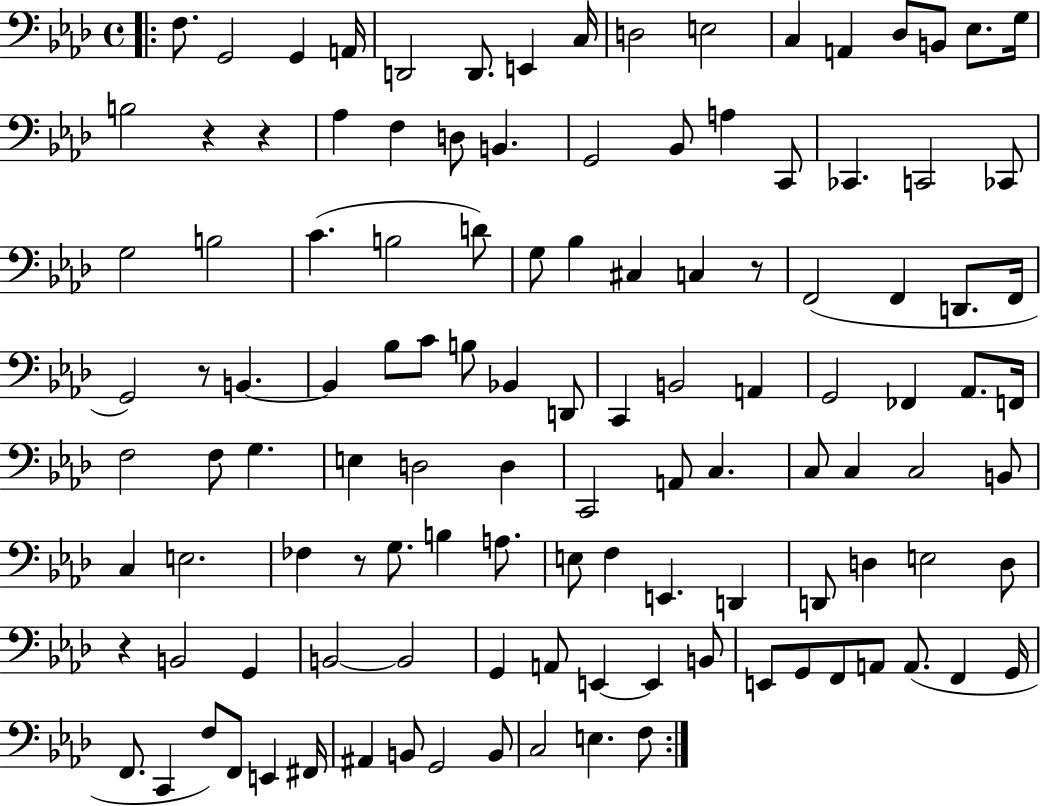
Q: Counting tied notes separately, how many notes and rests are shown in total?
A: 118